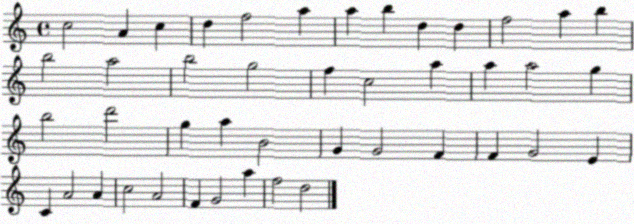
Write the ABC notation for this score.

X:1
T:
M:C
L:1/8
K:C
c4 A2 c2 | d2 f4 a2 | a2 b2 d2 d2 | f4 a2 b2 |
b4 a4 | b4 g4 | f2 c4 a2 | a2 a4 g2 |
b4 d'4 | g2 a2 B4 | G2 G4 F2 | F2 G4 E2 |
C2 A4 A2 | c4 A4 | F2 G4 a2 | f4 d4 |]